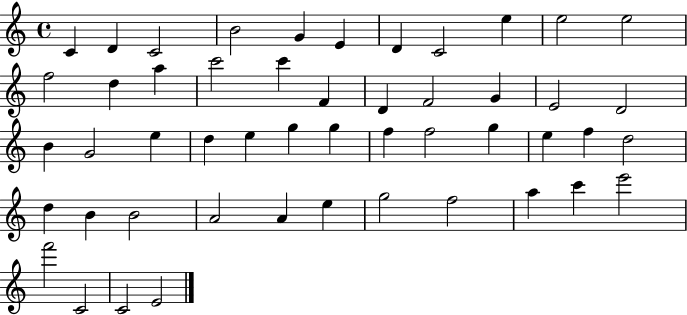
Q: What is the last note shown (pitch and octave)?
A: E4